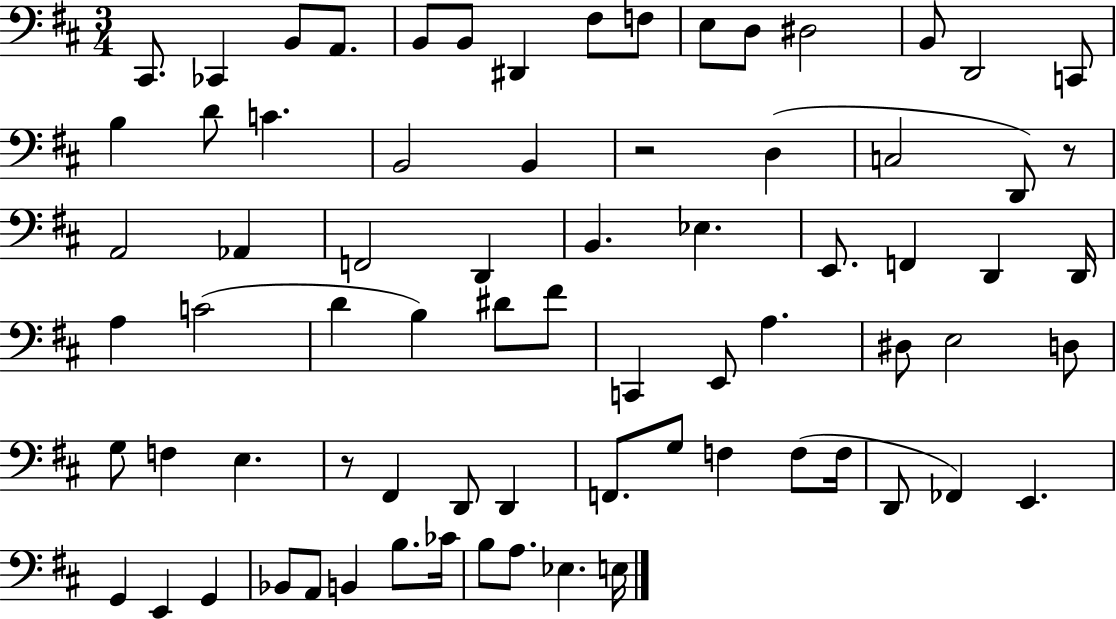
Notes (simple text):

C#2/e. Cb2/q B2/e A2/e. B2/e B2/e D#2/q F#3/e F3/e E3/e D3/e D#3/h B2/e D2/h C2/e B3/q D4/e C4/q. B2/h B2/q R/h D3/q C3/h D2/e R/e A2/h Ab2/q F2/h D2/q B2/q. Eb3/q. E2/e. F2/q D2/q D2/s A3/q C4/h D4/q B3/q D#4/e F#4/e C2/q E2/e A3/q. D#3/e E3/h D3/e G3/e F3/q E3/q. R/e F#2/q D2/e D2/q F2/e. G3/e F3/q F3/e F3/s D2/e Fb2/q E2/q. G2/q E2/q G2/q Bb2/e A2/e B2/q B3/e. Cb4/s B3/e A3/e. Eb3/q. E3/s